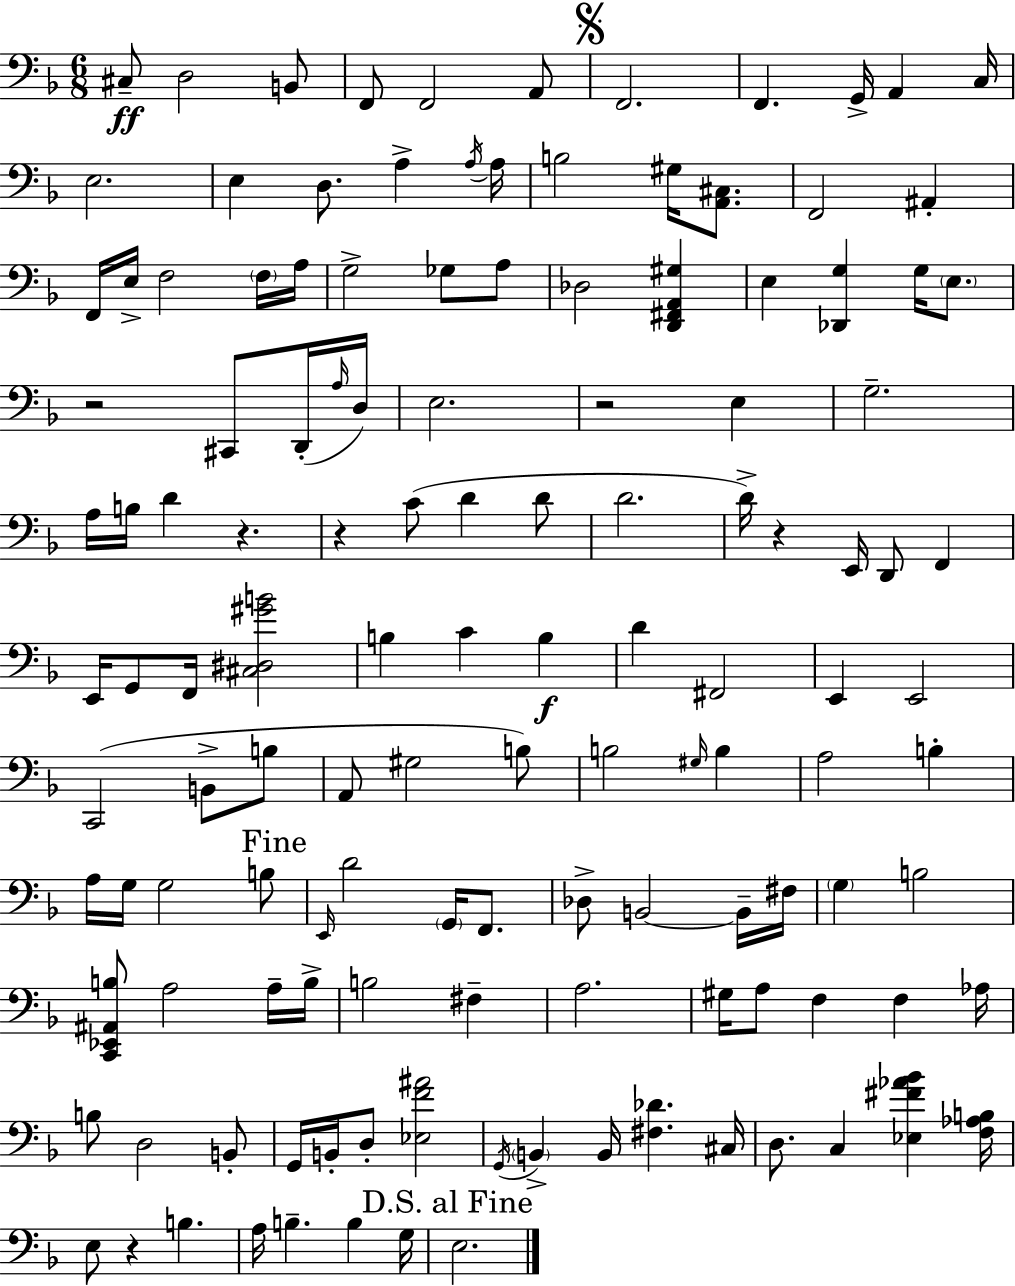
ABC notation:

X:1
T:
M:6/8
L:1/8
K:Dm clef=bass
!ff!!tenuto!^C, D,4 =B,, | F,, F,,4 A,, !segno!| F,,6 | F,,3 !accent!G,,/2 A,,2 C,/2 |
E,6 | E,2 D,3/2 !accent!A,2 {/A,/2} A,/2 | =B,4 ^G,/2 [A,,^C,]3/2 | F,,4 .^A,,2 |
F,,/2 !accent!E,/2 F,4 F,/2 A,/2 | !accent!G,4 _G, A, | _D,4 [=D,,^F,,A,,^G,]2 | E,2 [_D,,G,]2 G,/2 E,3/2 |
z4 ^C,, (.D,,/2 {A,/2} D,/2) | E,6 | z4 E,2 | !tenuto!G,6 |
A,/2 =B,/2 D2 z3 | z2 (C D2 D | D6 | !accent!D/2) z2 E,,/2 D,, F,,2 |
E,,/2 G,, F,,/2 [^C,^D,^G=B]4 | =B,2 C2 !f!=B,2 | D2 ^F,,4 | E,,2 E,,4 |
(C,,4 !accent!=B,, =B, | A,, ^G,4 =B,) | =B,4 {^G,/2} =B,2 | A,4 .=B,2 |
A,/2 G,/2 G,4 =B, "^Fine"| {E,,/2} D4 G,,/2 F,,3/2 | !accent!_D, =B,,4- !tenuto!=B,,/2 ^F,/2 | G,2 =B,4 |
[C,,_E,,^A,,=B,] =A,4 !tenuto!=A,/2 !accent!=B,/2 | =B,4 !tenuto!^F,2 | A,6 | ^G,/2 A, F,2 F,2 _A,/2 |
=B, D,4 .=B,, | G,,/2 .=B,,/2 .D, [_E,F^A]4 | {/G,,/2} !accent!=B,,2 =B,,/2 [^F,_D]3 ^C,/2 | D,3/2 C,2 [_E,^F_AB]2 [=F,_A,=B,]/2 |
E, z2 =B,3 | A,/2 !tenuto!=B,3 =B,2 G,/2 | E,6 "^D.S. al Fine"|]